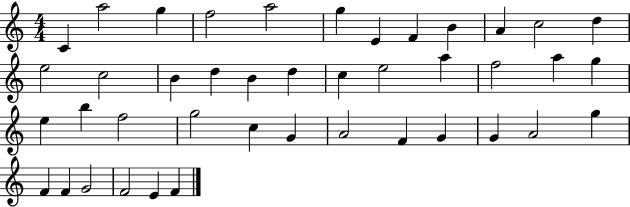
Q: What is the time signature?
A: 4/4